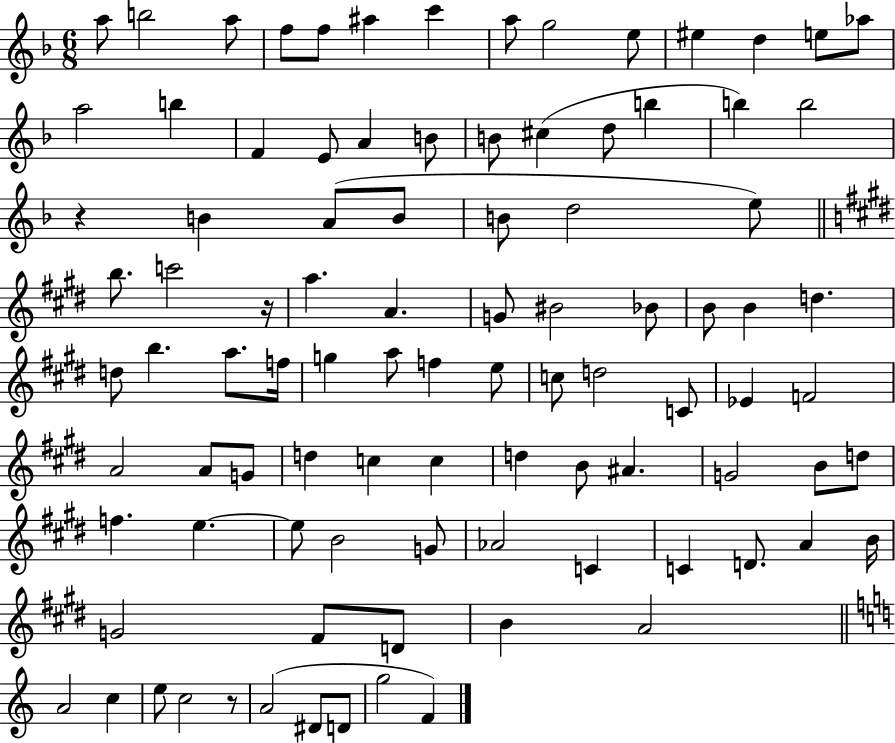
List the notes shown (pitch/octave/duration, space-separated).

A5/e B5/h A5/e F5/e F5/e A#5/q C6/q A5/e G5/h E5/e E#5/q D5/q E5/e Ab5/e A5/h B5/q F4/q E4/e A4/q B4/e B4/e C#5/q D5/e B5/q B5/q B5/h R/q B4/q A4/e B4/e B4/e D5/h E5/e B5/e. C6/h R/s A5/q. A4/q. G4/e B#4/h Bb4/e B4/e B4/q D5/q. D5/e B5/q. A5/e. F5/s G5/q A5/e F5/q E5/e C5/e D5/h C4/e Eb4/q F4/h A4/h A4/e G4/e D5/q C5/q C5/q D5/q B4/e A#4/q. G4/h B4/e D5/e F5/q. E5/q. E5/e B4/h G4/e Ab4/h C4/q C4/q D4/e. A4/q B4/s G4/h F#4/e D4/e B4/q A4/h A4/h C5/q E5/e C5/h R/e A4/h D#4/e D4/e G5/h F4/q